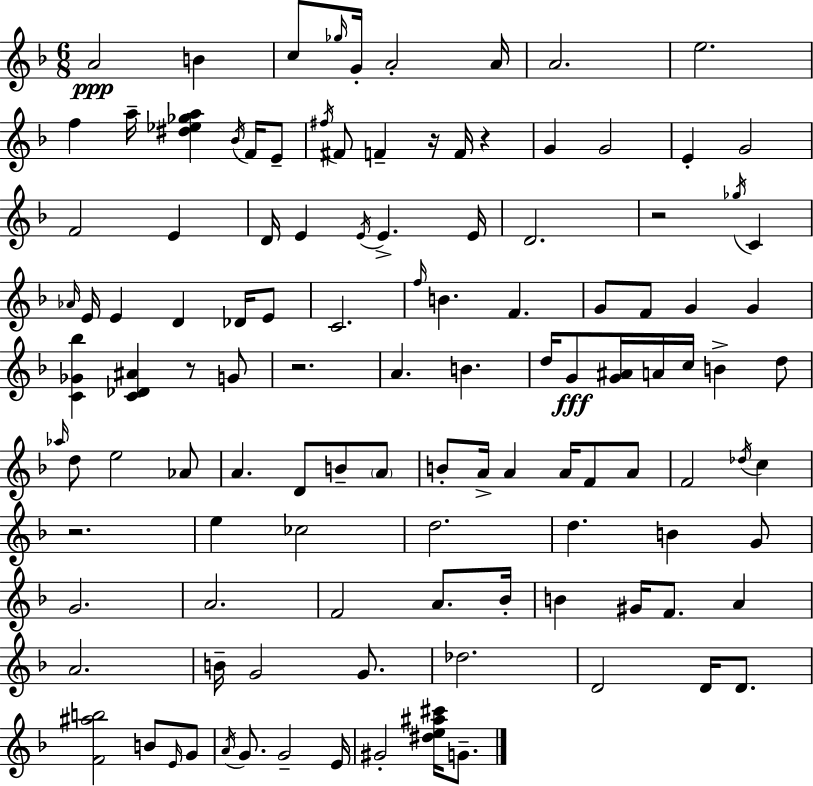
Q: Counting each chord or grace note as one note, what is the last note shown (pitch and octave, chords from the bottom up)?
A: G4